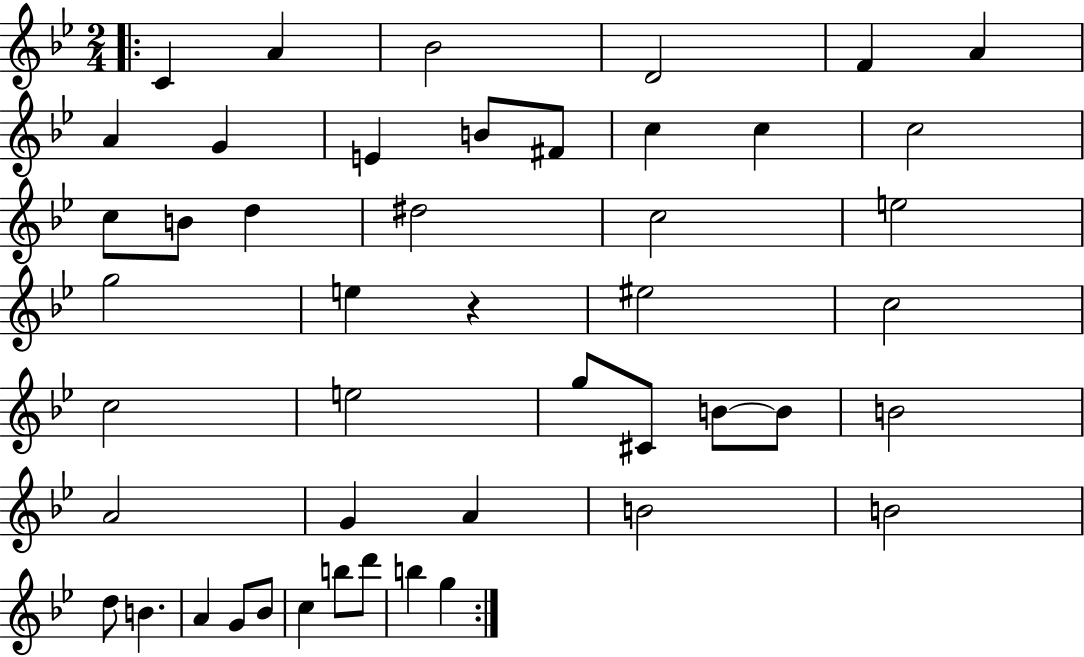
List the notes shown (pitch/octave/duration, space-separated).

C4/q A4/q Bb4/h D4/h F4/q A4/q A4/q G4/q E4/q B4/e F#4/e C5/q C5/q C5/h C5/e B4/e D5/q D#5/h C5/h E5/h G5/h E5/q R/q E#5/h C5/h C5/h E5/h G5/e C#4/e B4/e B4/e B4/h A4/h G4/q A4/q B4/h B4/h D5/e B4/q. A4/q G4/e Bb4/e C5/q B5/e D6/e B5/q G5/q